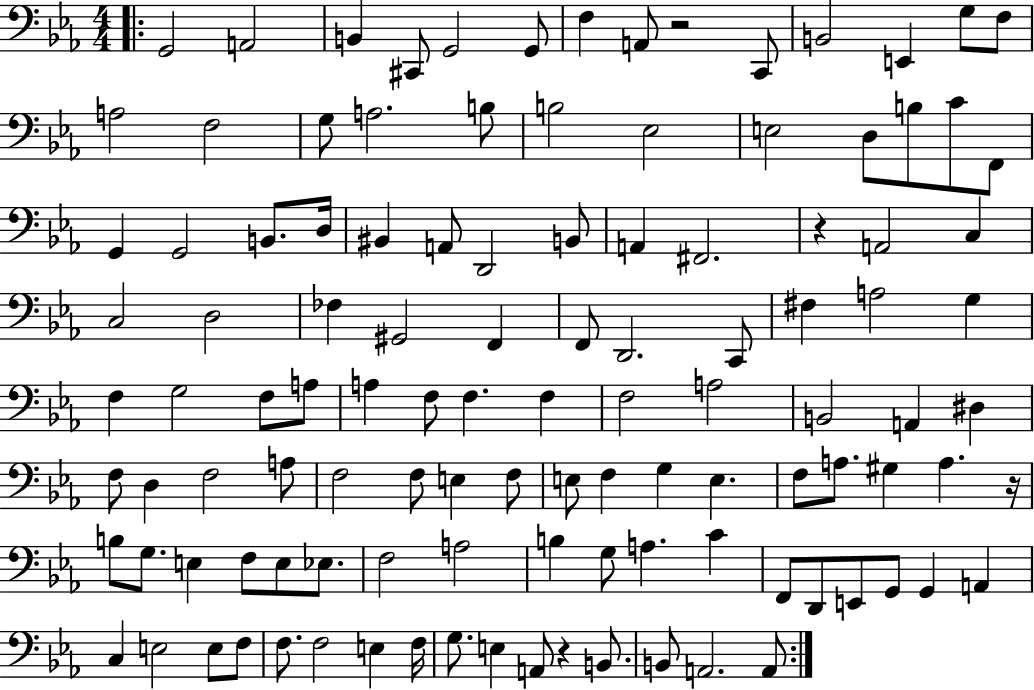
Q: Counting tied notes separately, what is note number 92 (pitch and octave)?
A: E2